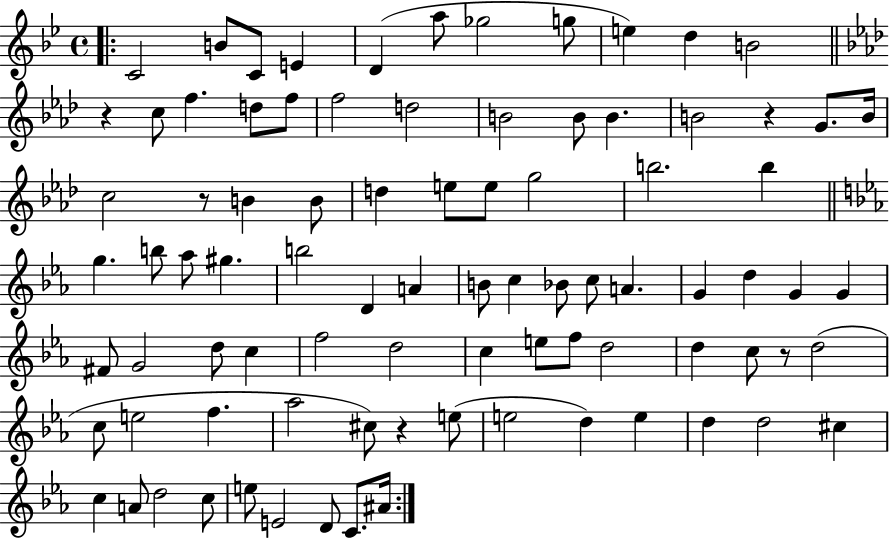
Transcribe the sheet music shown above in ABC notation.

X:1
T:
M:C
L:1/8
K:Bb
|: C4 =B C =E2 | (D2 a _g4 =g | =e2) d2 =B4 ||
K:Ab
z2 c f3 =d f | f4 =d4 | =B4 =B =B3 | =B4 z2 G3/2 =B/2 |
c4 z =B2 =B | =d2 =e =e g4 | =b6 =b2 ||
K:Eb
g3 =b a ^g3 | =b4 D2 =A2 | =B c2 _B c =A3 | G2 d2 G2 G2 |
^F G4 d c2 | f4 d4 | c2 =e f d4 | d2 c z (d4 |
c =e4 f3 | a4 ^c) z2 (=e | =e4 d2) =e2 | d2 d4 ^c2 |
c2 =A d4 c | =e =E4 D C3/2 ^A/2 :|